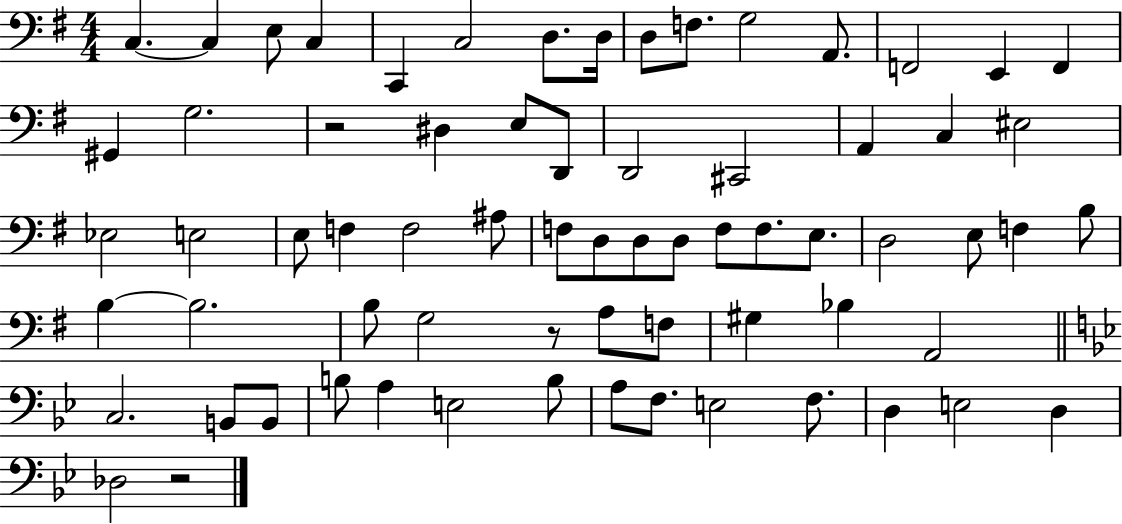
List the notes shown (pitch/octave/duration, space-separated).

C3/q. C3/q E3/e C3/q C2/q C3/h D3/e. D3/s D3/e F3/e. G3/h A2/e. F2/h E2/q F2/q G#2/q G3/h. R/h D#3/q E3/e D2/e D2/h C#2/h A2/q C3/q E#3/h Eb3/h E3/h E3/e F3/q F3/h A#3/e F3/e D3/e D3/e D3/e F3/e F3/e. E3/e. D3/h E3/e F3/q B3/e B3/q B3/h. B3/e G3/h R/e A3/e F3/e G#3/q Bb3/q A2/h C3/h. B2/e B2/e B3/e A3/q E3/h B3/e A3/e F3/e. E3/h F3/e. D3/q E3/h D3/q Db3/h R/h